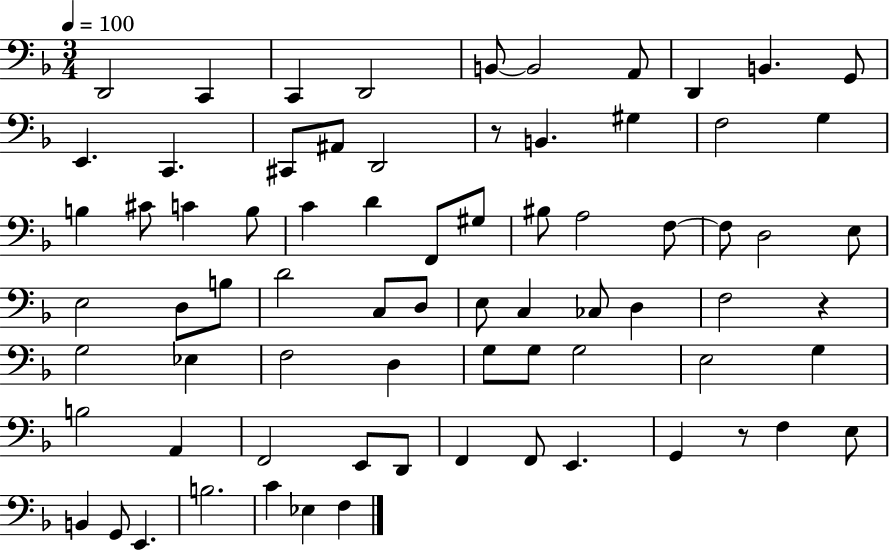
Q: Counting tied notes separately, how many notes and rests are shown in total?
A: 74